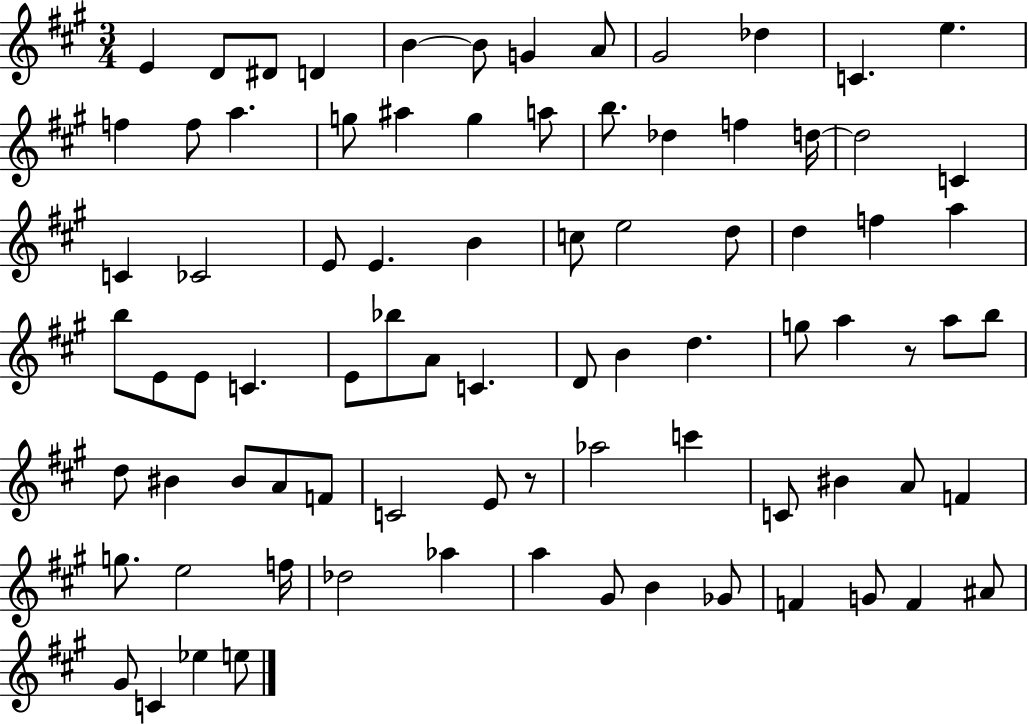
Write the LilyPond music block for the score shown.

{
  \clef treble
  \numericTimeSignature
  \time 3/4
  \key a \major
  e'4 d'8 dis'8 d'4 | b'4~ b'8 g'4 a'8 | gis'2 des''4 | c'4. e''4. | \break f''4 f''8 a''4. | g''8 ais''4 g''4 a''8 | b''8. des''4 f''4 d''16~ | d''2 c'4 | \break c'4 ces'2 | e'8 e'4. b'4 | c''8 e''2 d''8 | d''4 f''4 a''4 | \break b''8 e'8 e'8 c'4. | e'8 bes''8 a'8 c'4. | d'8 b'4 d''4. | g''8 a''4 r8 a''8 b''8 | \break d''8 bis'4 bis'8 a'8 f'8 | c'2 e'8 r8 | aes''2 c'''4 | c'8 bis'4 a'8 f'4 | \break g''8. e''2 f''16 | des''2 aes''4 | a''4 gis'8 b'4 ges'8 | f'4 g'8 f'4 ais'8 | \break gis'8 c'4 ees''4 e''8 | \bar "|."
}